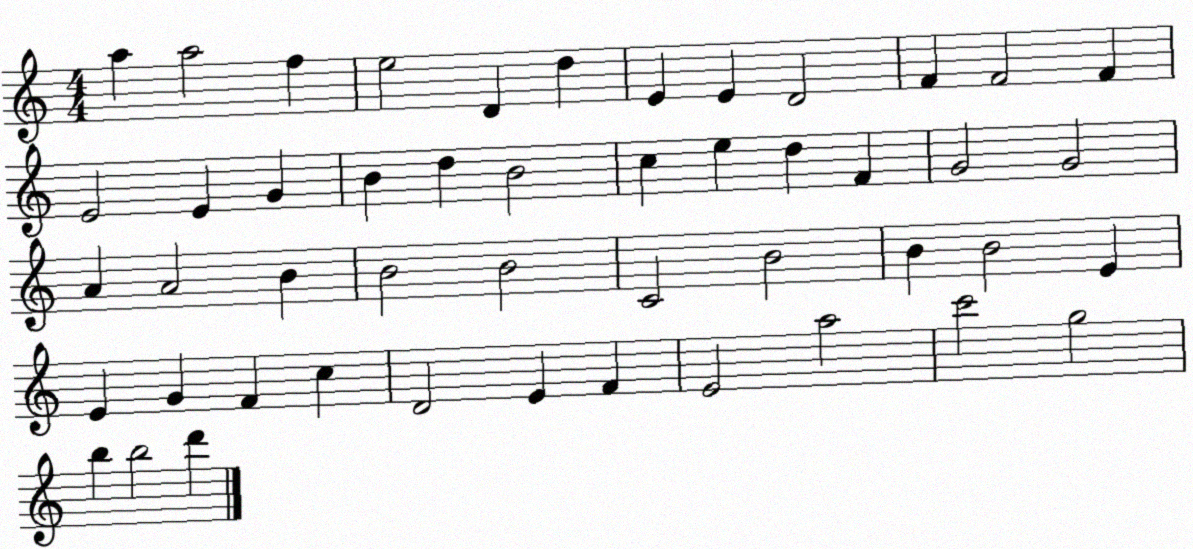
X:1
T:
M:4/4
L:1/8
K:C
a2 a4 f2 | e4 D2 d2 | E2 E2 D4 | F2 F4 F2 |
E4 E2 G2 | B2 d2 B4 | c2 e2 d2 F2 | G4 G4 |
A2 A4 B2 | B4 B4 | C4 B4 | B2 B4 E2 |
E2 G2 F2 c2 | D4 E2 F2 | E4 a4 | c'4 g4 |
b2 b4 d'2 |]